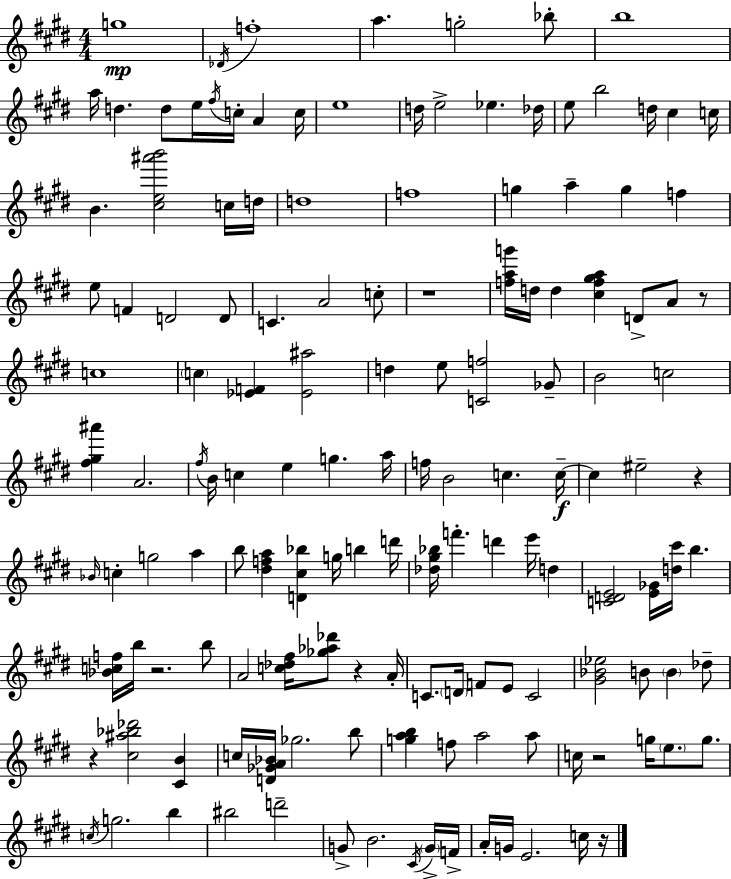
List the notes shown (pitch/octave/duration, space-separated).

G5/w {Db4/s} F5/w A5/q. G5/h Bb5/e B5/w A5/s D5/q. D5/e E5/s {F#5/s} C5/s A4/q C5/s E5/w D5/s E5/h Eb5/q. Db5/s E5/e B5/h D5/s C#5/q C5/s B4/q. [C#5,E5,A#6,B6]/h C5/s D5/s D5/w F5/w G5/q A5/q G5/q F5/q E5/e F4/q D4/h D4/e C4/q. A4/h C5/e R/w [F5,A5,G6]/s D5/s D5/q [C#5,F5,G#5,A5]/q D4/e A4/e R/e C5/w C5/q [Eb4,F4]/q [Eb4,A#5]/h D5/q E5/e [C4,F5]/h Gb4/e B4/h C5/h [F#5,G#5,A#6]/q A4/h. {F#5/s} B4/s C5/q E5/q G5/q. A5/s F5/s B4/h C5/q. C5/s C5/q E#5/h R/q {Bb4/s} C5/q G5/h A5/q B5/e [D#5,F5,A5]/q [D4,C#5,Bb5]/q G5/s B5/q D6/s [Db5,G#5,Bb5]/s F6/q. D6/q E6/s D5/q [C4,D4,E4]/h [E4,Gb4]/s [D5,C#6]/s B5/q. [Bb4,C5,F5]/s B5/s R/h. B5/e A4/h [C5,Db5,F#5]/s [Gb5,Ab5,Db6]/e R/q A4/s C4/e. D4/s F4/e E4/e C4/h [G#4,Bb4,Eb5]/h B4/e B4/q Db5/e R/q [C#5,A#5,Bb5,Db6]/h [C#4,B4]/q C5/s [D4,Gb4,A4,Bb4]/s Gb5/h. B5/e [G5,A5,B5]/q F5/e A5/h A5/e C5/s R/h G5/s E5/e. G5/e. {C5/s} G5/h. B5/q B#5/h D6/h G4/e B4/h. {C#4/s} G4/s F4/s A4/s G4/s E4/h. C5/s R/s